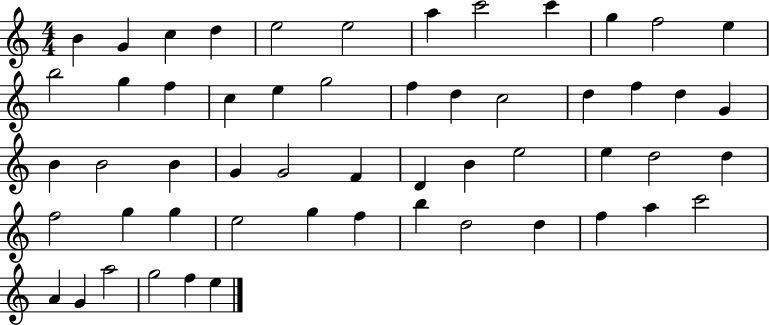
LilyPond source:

{
  \clef treble
  \numericTimeSignature
  \time 4/4
  \key c \major
  b'4 g'4 c''4 d''4 | e''2 e''2 | a''4 c'''2 c'''4 | g''4 f''2 e''4 | \break b''2 g''4 f''4 | c''4 e''4 g''2 | f''4 d''4 c''2 | d''4 f''4 d''4 g'4 | \break b'4 b'2 b'4 | g'4 g'2 f'4 | d'4 b'4 e''2 | e''4 d''2 d''4 | \break f''2 g''4 g''4 | e''2 g''4 f''4 | b''4 d''2 d''4 | f''4 a''4 c'''2 | \break a'4 g'4 a''2 | g''2 f''4 e''4 | \bar "|."
}